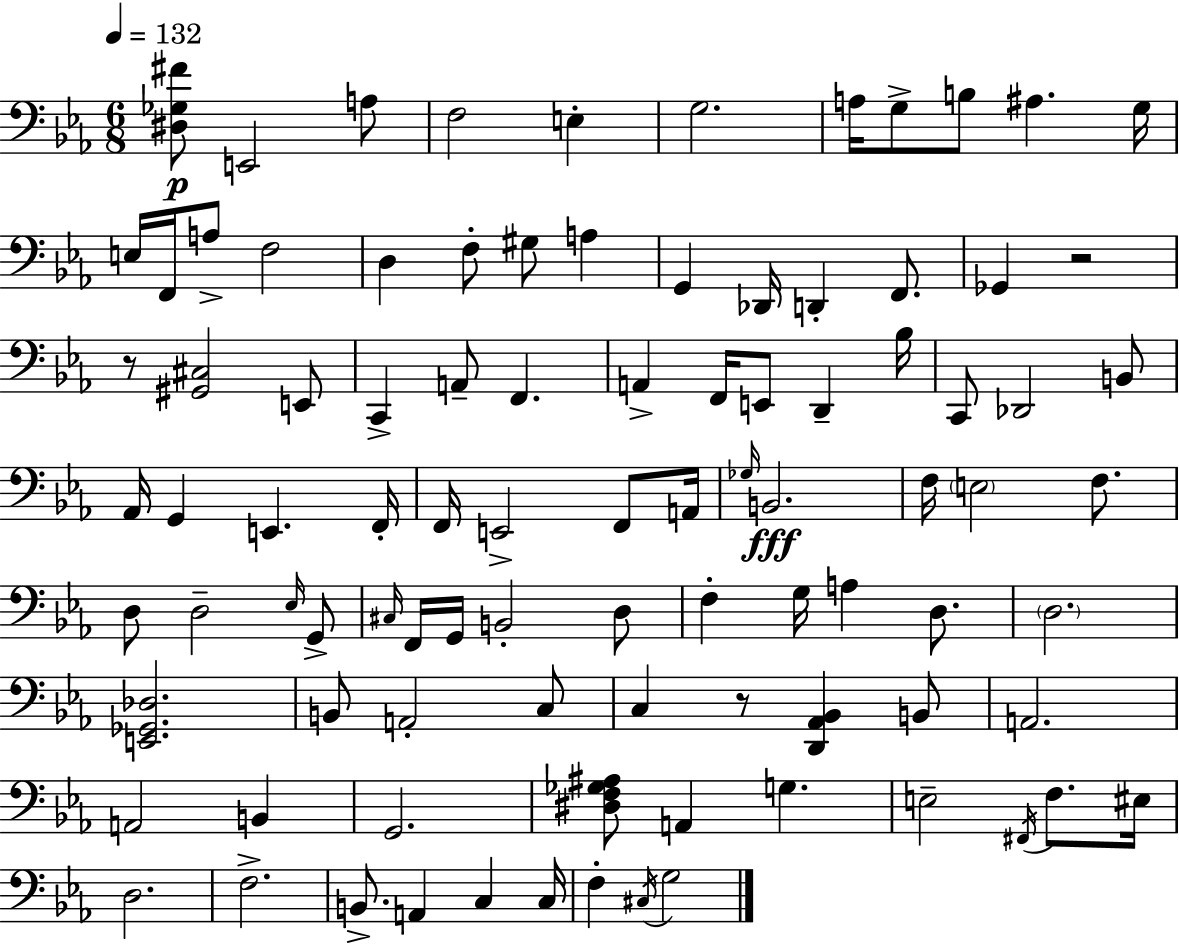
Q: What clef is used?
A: bass